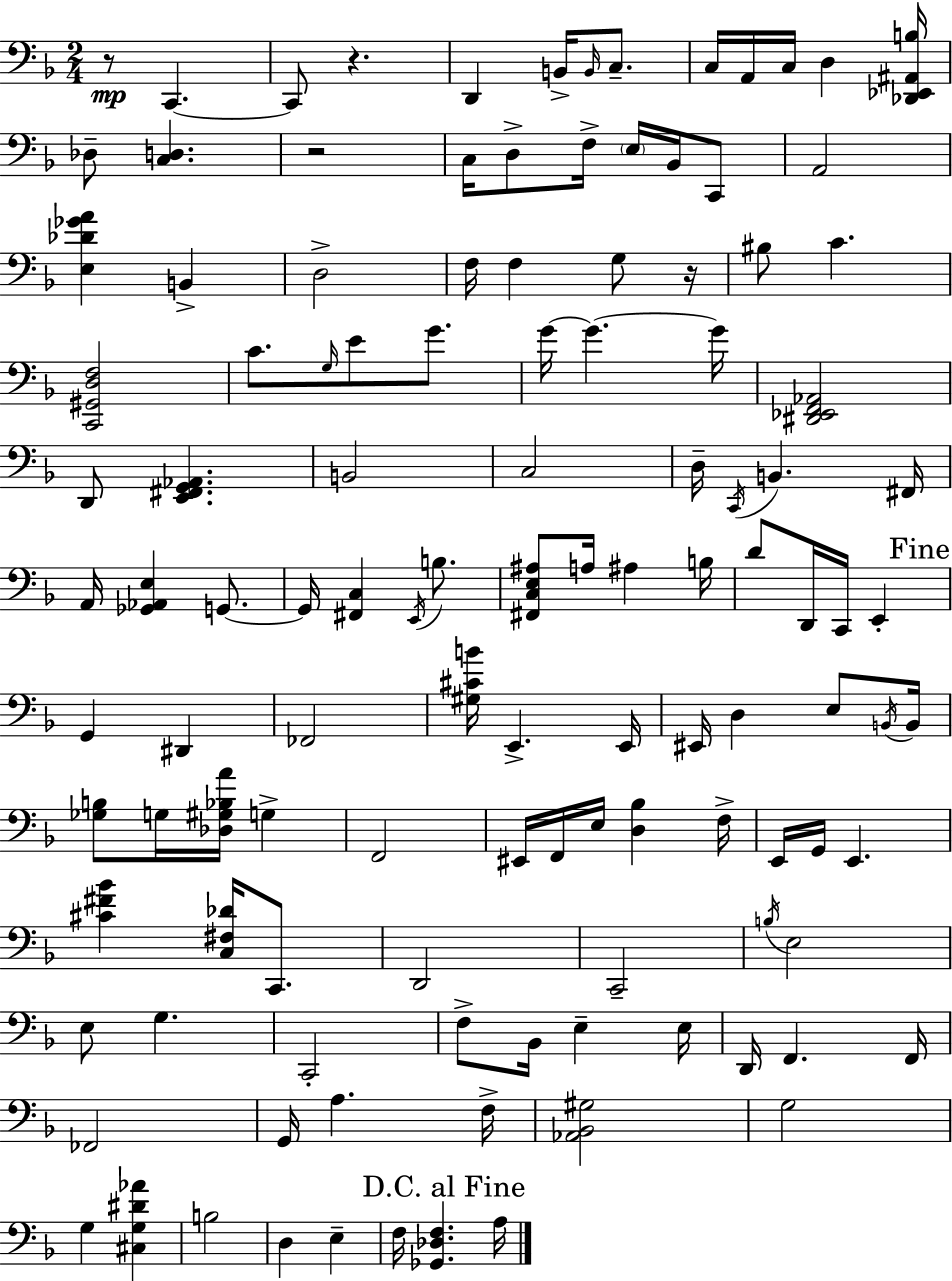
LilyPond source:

{
  \clef bass
  \numericTimeSignature
  \time 2/4
  \key d \minor
  r8\mp c,4.~ | c,8 r4. | d,4 b,16-> \grace { b,16 } c8.-- | c16 a,16 c16 d4 <des, ees, ais, b>16 | \break des8-- <c d>4. | r2 | c16 d8-> f16-> \parenthesize e16 bes,16 c,8 | a,2 | \break <e des' ges' a'>4 b,4-> | d2-> | f16 f4 g8 r16 | bis8 c'4. | \break <c, gis, d f>2 | c'8. \grace { g16 } e'8 g'8. | g'16~ g'4.~ g'16 | <dis, ees, f, aes,>2 | \break d,8 <e, fis, g, aes,>4. | b,2 | c2 | d16-- \acciaccatura { c,16 } b,4. fis,16 | \break a,16 <ges, aes, e>4 g,8.~ | g,16 <fis, c>4 \acciaccatura { e,16 } b8. | <fis, c e ais>8 a16 ais4 b16 | d'8 d,16 c,16 e,4-. | \break \once \override Score.RehearsalMark.break-visibility = #begin-of-line-invisible \once \override Score.RehearsalMark.self-alignment-X = #RIGHT \mark "Fine" g,4 dis,4 | fes,2 | <gis cis' b'>16 e,4.-> e,16 | eis,16 d4 e8 \acciaccatura { b,16 } b,16 | \break <ges b>8 g16 <des gis bes a'>16 g4-> | f,2 | eis,16 f,16 e16 <d bes>4 f16-> | e,16 g,16 e,4. | \break <cis' fis' bes'>4 <c fis des'>16 c,8. | d,2 | c,2-- | \acciaccatura { b16 } e2 | \break e8 g4. | c,2-. | f8-> bes,16 e4-- e16 | d,16 f,4. f,16 | \break fes,2 | g,16 a4. f16-> | <aes, bes, gis>2 | g2 | \break g4 <cis g dis' aes'>4 | b2 | d4 e4-- | f16 <ges, des f>4. a16 | \break \once \override Score.RehearsalMark.break-visibility = #begin-of-line-invisible \once \override Score.RehearsalMark.self-alignment-X = #RIGHT \mark "D.C. al Fine" \bar "|."
}